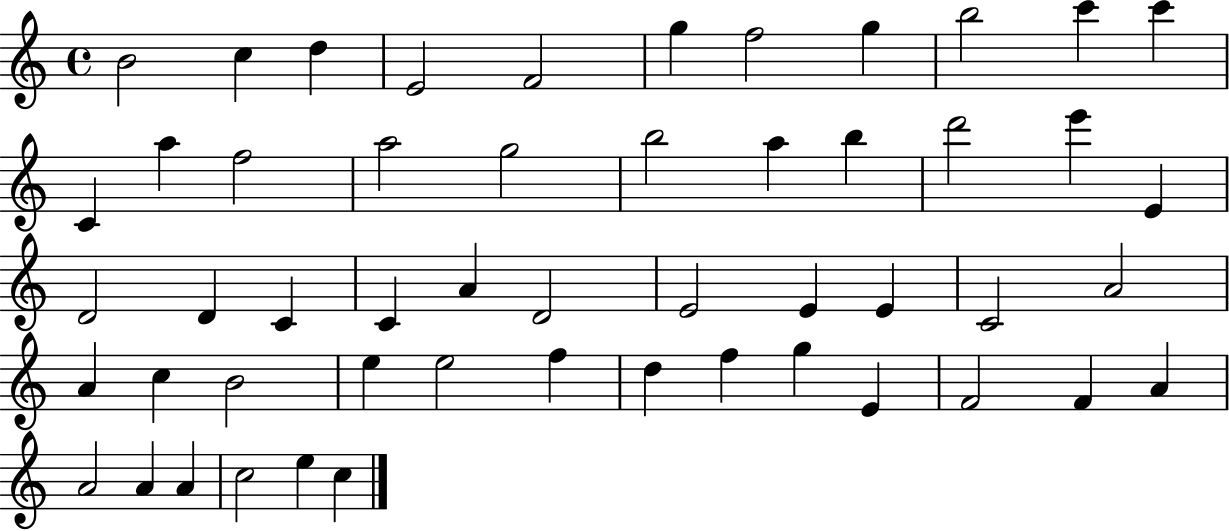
X:1
T:
M:C
L:1/8
K:C
B4 c2 d2 | E4 F4 | g2 f4 g2 | b4 c'2 c'2 |
C2 a2 f4 | a4 g4 | b4 a2 b2 | d'4 e'2 E2 |
D4 D2 C2 | C2 A2 D4 | E4 E2 E2 | C4 A4 |
A2 c2 B4 | e2 e4 f2 | d2 f2 g2 E2 | F4 F2 A2 |
A4 A2 A2 | c4 e2 c2 |]